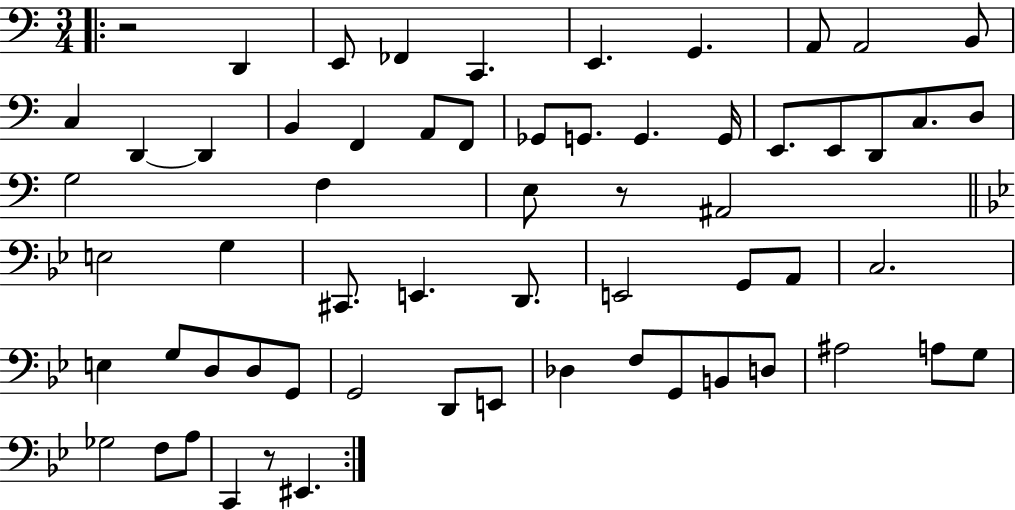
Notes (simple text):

R/h D2/q E2/e Fb2/q C2/q. E2/q. G2/q. A2/e A2/h B2/e C3/q D2/q D2/q B2/q F2/q A2/e F2/e Gb2/e G2/e. G2/q. G2/s E2/e. E2/e D2/e C3/e. D3/e G3/h F3/q E3/e R/e A#2/h E3/h G3/q C#2/e. E2/q. D2/e. E2/h G2/e A2/e C3/h. E3/q G3/e D3/e D3/e G2/e G2/h D2/e E2/e Db3/q F3/e G2/e B2/e D3/e A#3/h A3/e G3/e Gb3/h F3/e A3/e C2/q R/e E#2/q.